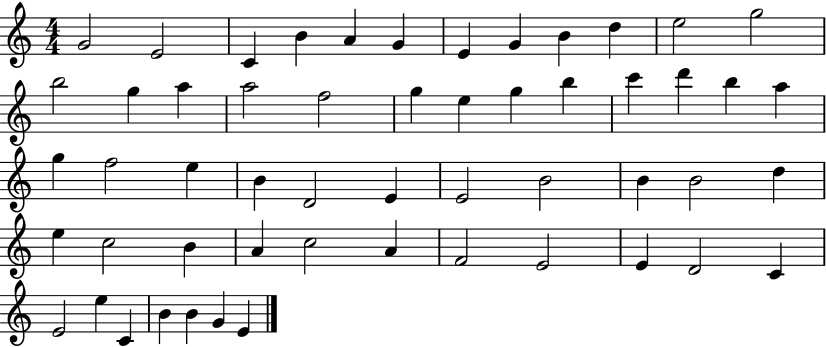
G4/h E4/h C4/q B4/q A4/q G4/q E4/q G4/q B4/q D5/q E5/h G5/h B5/h G5/q A5/q A5/h F5/h G5/q E5/q G5/q B5/q C6/q D6/q B5/q A5/q G5/q F5/h E5/q B4/q D4/h E4/q E4/h B4/h B4/q B4/h D5/q E5/q C5/h B4/q A4/q C5/h A4/q F4/h E4/h E4/q D4/h C4/q E4/h E5/q C4/q B4/q B4/q G4/q E4/q